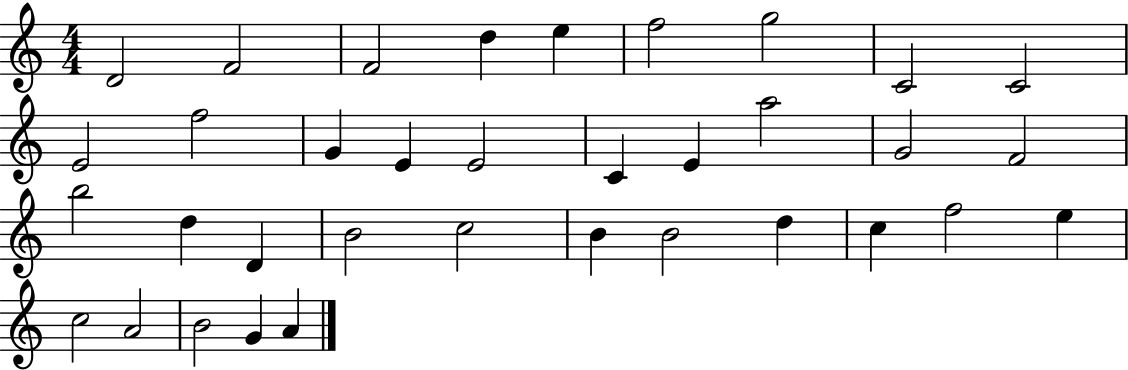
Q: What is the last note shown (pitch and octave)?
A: A4